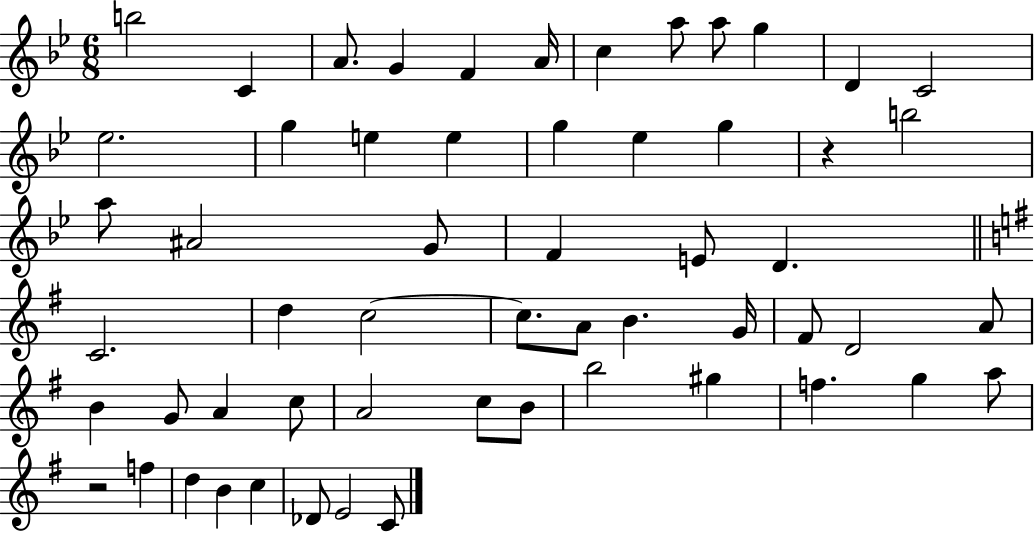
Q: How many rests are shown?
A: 2